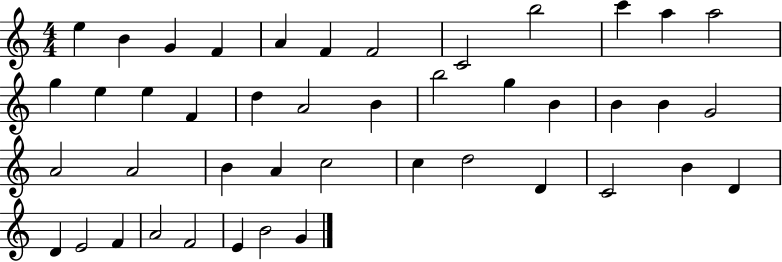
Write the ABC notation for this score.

X:1
T:
M:4/4
L:1/8
K:C
e2 B2 G2 F2 | A2 F2 F4 | C4 b4 | c'2 a2 a4 |
g2 e2 e2 F2 | d2 A4 B2 | b4 g2 B2 | B2 B2 G4 |
A4 A4 | B2 A2 c4 | c2 d4 D2 | C4 B2 D2 |
D2 E4 F2 | A4 F4 | E2 B4 G2 |]